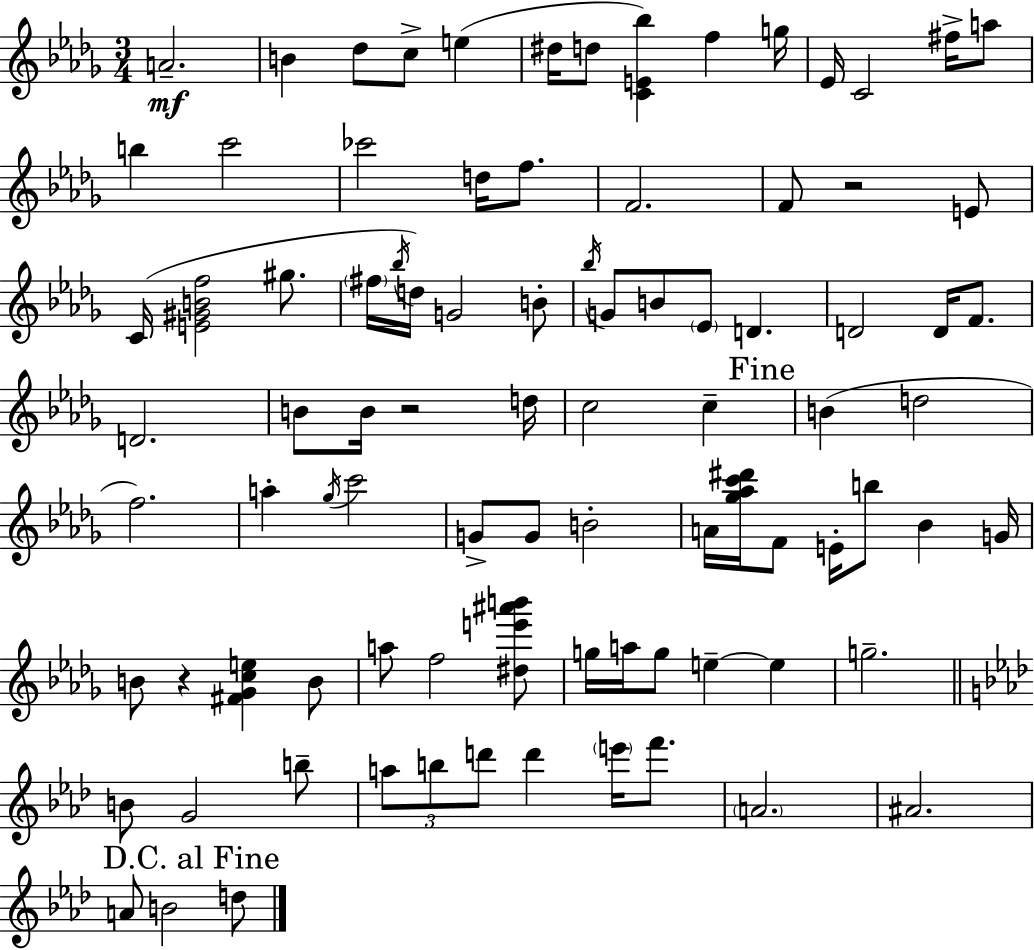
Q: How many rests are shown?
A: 3